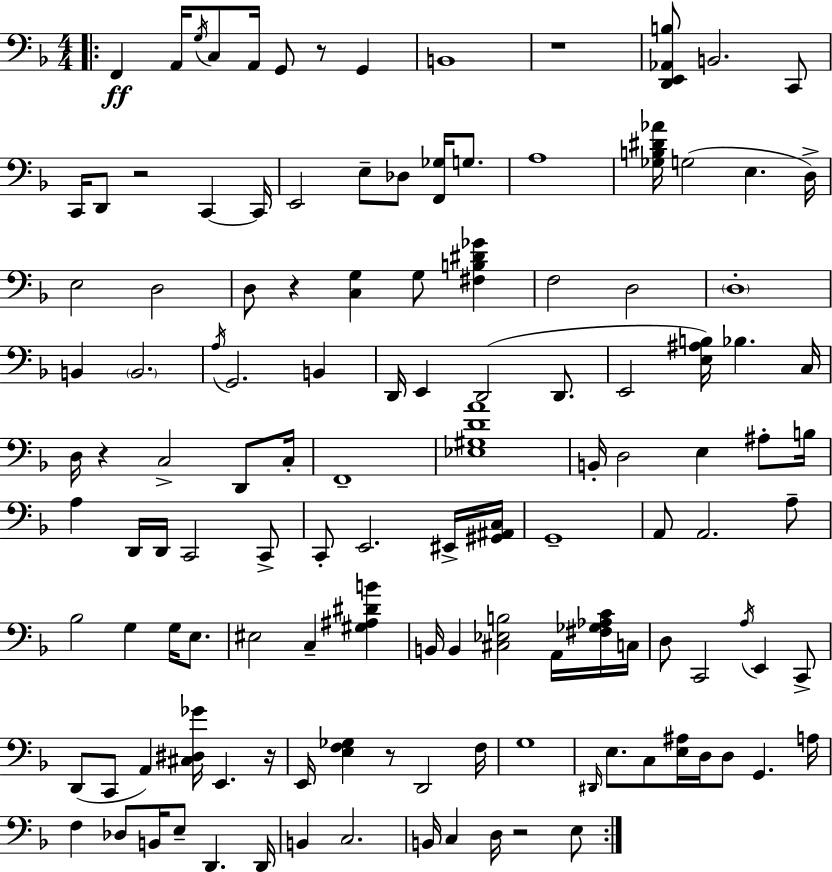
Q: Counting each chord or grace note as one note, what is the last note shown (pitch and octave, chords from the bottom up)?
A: E3